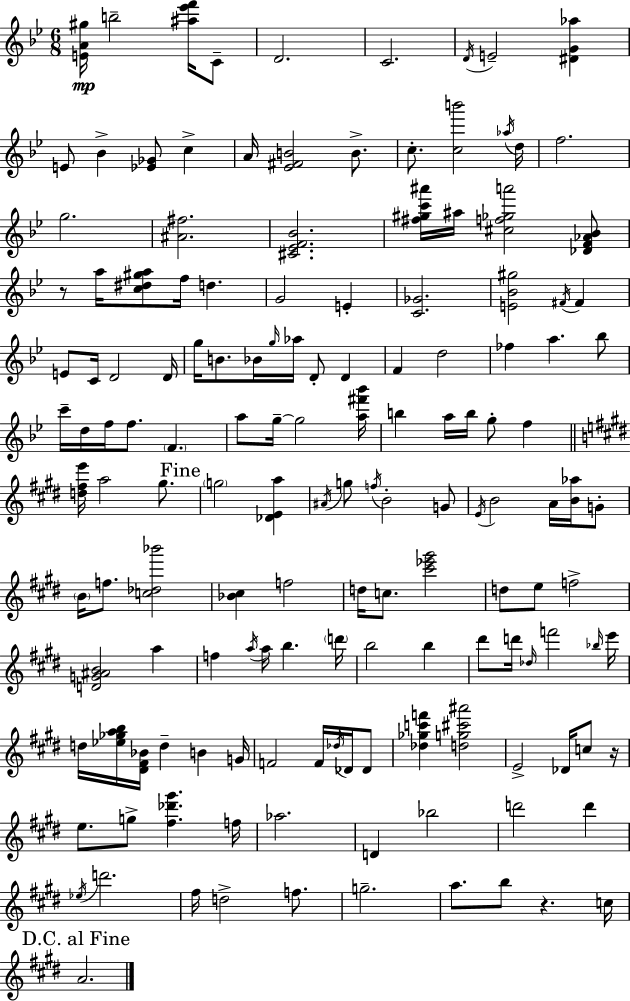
X:1
T:
M:6/8
L:1/8
K:Gm
!mp![=EA^g]/2 !tenuto!=b4 [^a_e'f']/2 !tenuto!C | D6 | C6 | {/D/2} !tenuto!=E4 [^DG_a]2 |
=E !accent!B2 [_E_G] !accent!c2 | A/2 [E^F=B]4 !accent!=B3/2 | .c3/2 [c=b']4 {/_a/2} d/2 | f6 |
g6 | [^A^f]6 | [^CEFB]6 | [^f^gc'^a']/2 ^a/2 [^c=f_g=a']4 [_D=F_AB] |
z a/2 [c^d^ga] f/2 =d3 | G4 .=E2 | [C_G]6 | [=EB^g]4 {/^F/2} ^F2 |
=E C/2 D4 D/2 | g/2 =B3/2 _B/2 {g/2} _a/2 .D D2 | F2 d4 | _f2 a3 b |
!tenuto!c'/2 d/2 f/2 f3/2 F3 | a !tenuto!g/2- g4 [a^f'b']/2 | =b2 a/2 =b/2 .g f2 ||
K:E
[=dfe']/2 a4 g3/2 "^Fine"| =g4 [_DEa]2 | {/^A/2} =g {/=f/2} .B4 =G | {/E/2} B4 A/2 [B_a]/2 .=G |
B/2 =f3/2 [=c_d_b']4 | [_Bc]2 =f4 | =d/2 =c3/2 [^c'_e'g']4 | =d e !accent!=f4 |
[=D=G^AB]4 =a2 | =f2 {/a/2} a/2 b3 =d'/2 | b4 b2 | d' =d'/2 {_d/2} =f'4 {_b/2} e'/2 |
=d/2 [_e_gab]/2 [^DF_B]/2 !tenuto!=d2 =B2 =G/2 | =F4 =F/2 {/_d/2} _D/2 _D | [_d_g=c'=f']2 [=d=g^c'^a']4 | !accent!E4 _D/2 =c z/2 |
e3/2 !accent!=g [f_d'^g']3 =f/2 | _a6 | =D2 _b4 | =d'4 =d'2 |
{/_e/2} =d'6 | f/2 !accent!=d4 =f3/2 | !tenuto!=g6 | a3/2 b z3 =c/2 |
A6 "^D.C. al Fine"|]